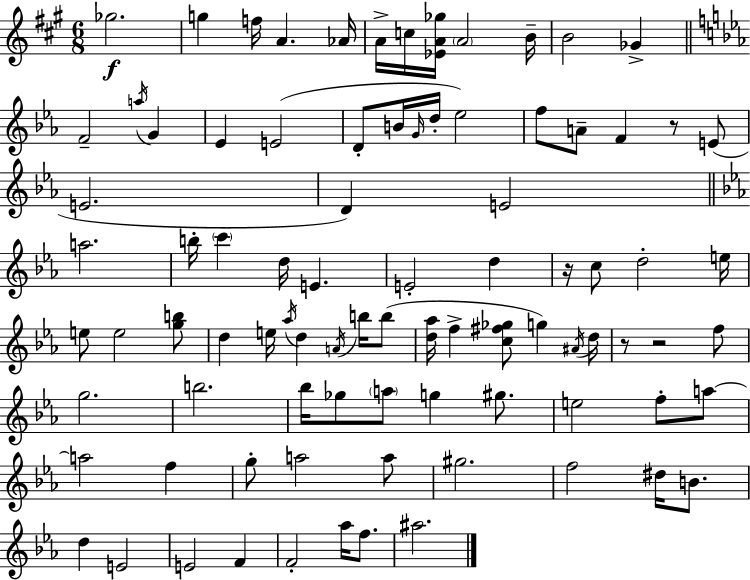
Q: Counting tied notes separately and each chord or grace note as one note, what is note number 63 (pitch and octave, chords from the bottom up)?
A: G#5